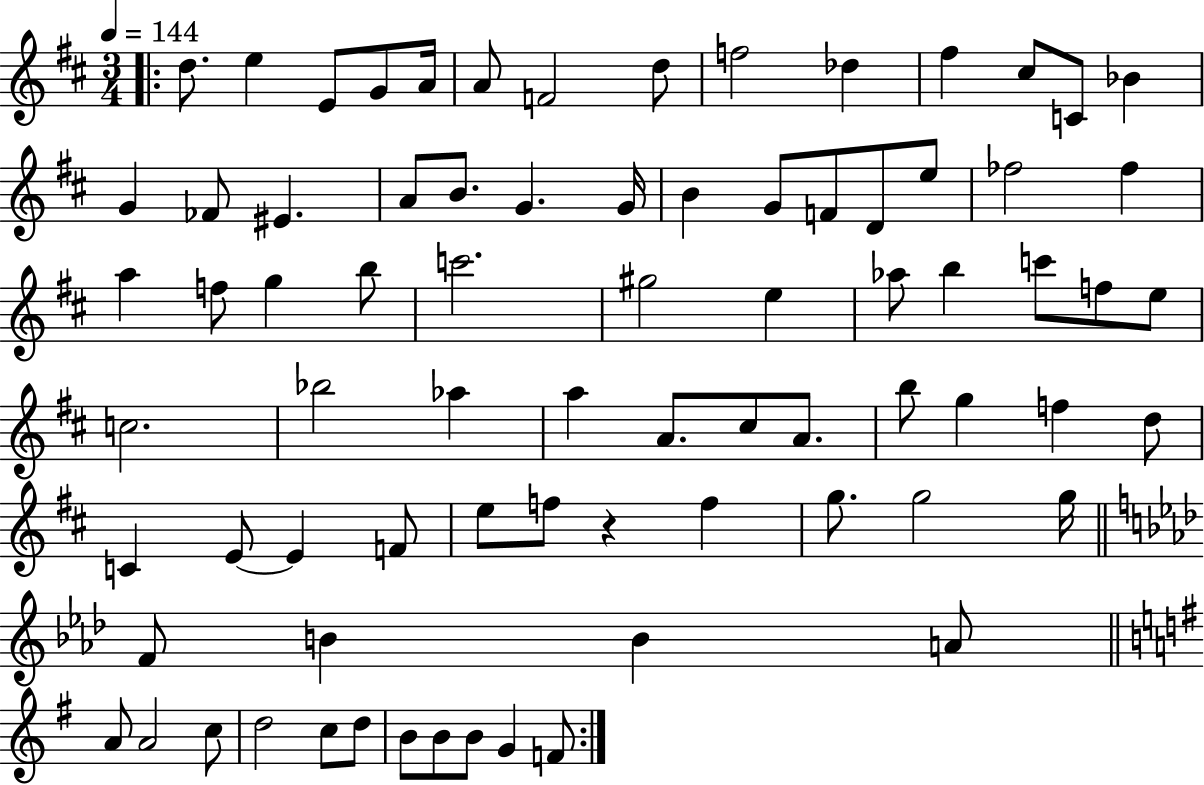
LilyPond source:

{
  \clef treble
  \numericTimeSignature
  \time 3/4
  \key d \major
  \tempo 4 = 144
  \repeat volta 2 { \bar ".|:" d''8. e''4 e'8 g'8 a'16 | a'8 f'2 d''8 | f''2 des''4 | fis''4 cis''8 c'8 bes'4 | \break g'4 fes'8 eis'4. | a'8 b'8. g'4. g'16 | b'4 g'8 f'8 d'8 e''8 | fes''2 fes''4 | \break a''4 f''8 g''4 b''8 | c'''2. | gis''2 e''4 | aes''8 b''4 c'''8 f''8 e''8 | \break c''2. | bes''2 aes''4 | a''4 a'8. cis''8 a'8. | b''8 g''4 f''4 d''8 | \break c'4 e'8~ e'4 f'8 | e''8 f''8 r4 f''4 | g''8. g''2 g''16 | \bar "||" \break \key f \minor f'8 b'4 b'4 a'8 | \bar "||" \break \key g \major a'8 a'2 c''8 | d''2 c''8 d''8 | b'8 b'8 b'8 g'4 f'8 | }
}